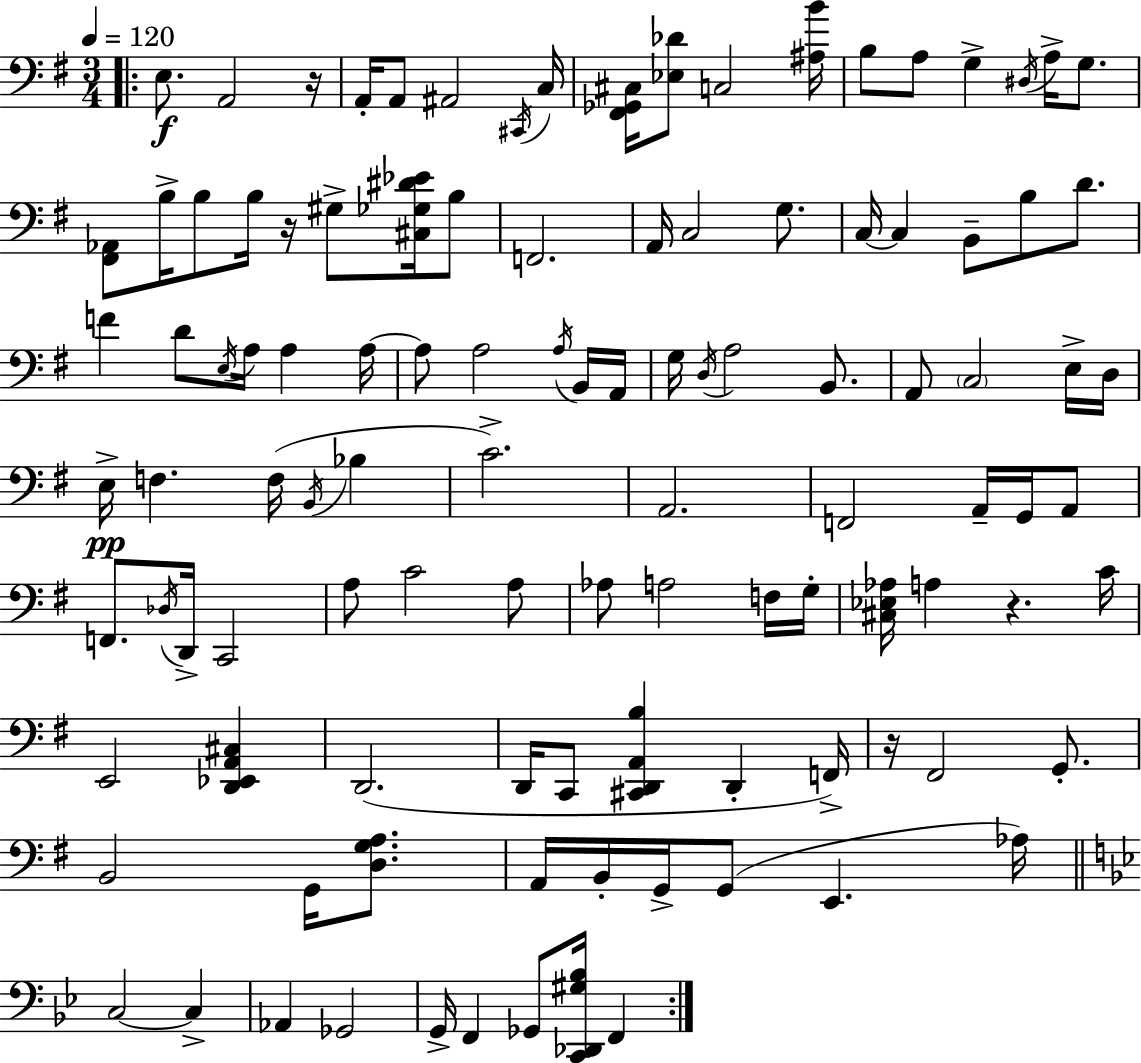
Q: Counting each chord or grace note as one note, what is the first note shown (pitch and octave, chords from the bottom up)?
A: E3